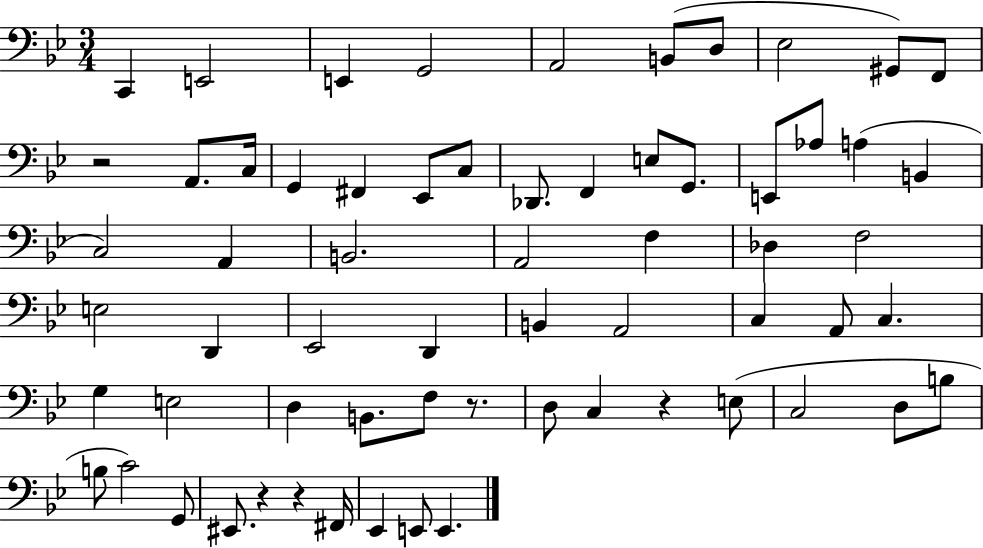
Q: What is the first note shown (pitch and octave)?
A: C2